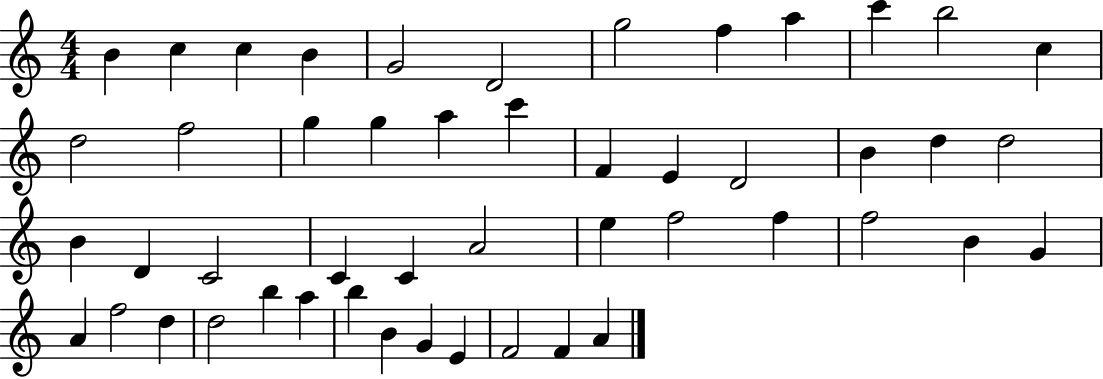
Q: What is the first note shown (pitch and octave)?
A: B4